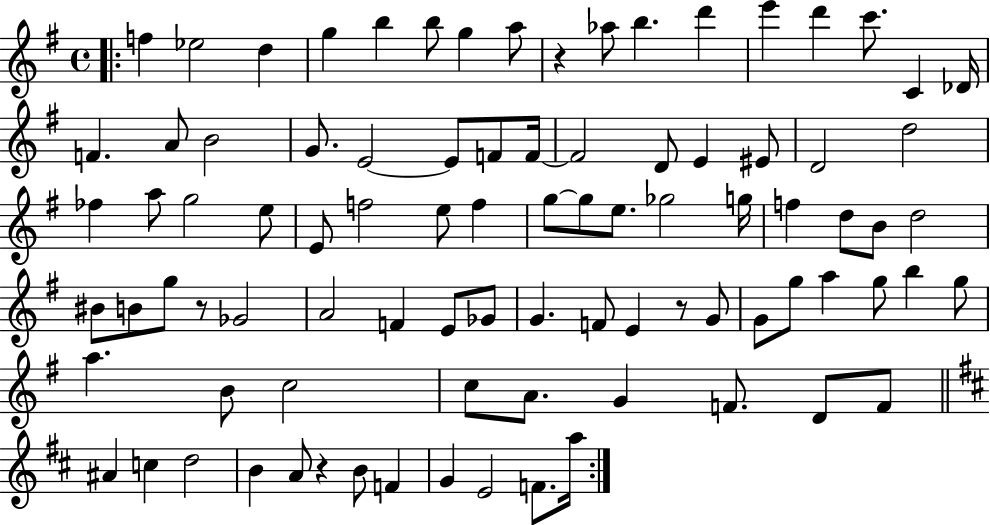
{
  \clef treble
  \time 4/4
  \defaultTimeSignature
  \key g \major
  \repeat volta 2 { \bar ".|:" f''4 ees''2 d''4 | g''4 b''4 b''8 g''4 a''8 | r4 aes''8 b''4. d'''4 | e'''4 d'''4 c'''8. c'4 des'16 | \break f'4. a'8 b'2 | g'8. e'2~ e'8 f'8 f'16~ | f'2 d'8 e'4 eis'8 | d'2 d''2 | \break fes''4 a''8 g''2 e''8 | e'8 f''2 e''8 f''4 | g''8~ g''8 e''8. ges''2 g''16 | f''4 d''8 b'8 d''2 | \break bis'8 b'8 g''8 r8 ges'2 | a'2 f'4 e'8 ges'8 | g'4. f'8 e'4 r8 g'8 | g'8 g''8 a''4 g''8 b''4 g''8 | \break a''4. b'8 c''2 | c''8 a'8. g'4 f'8. d'8 f'8 | \bar "||" \break \key d \major ais'4 c''4 d''2 | b'4 a'8 r4 b'8 f'4 | g'4 e'2 f'8. a''16 | }
}